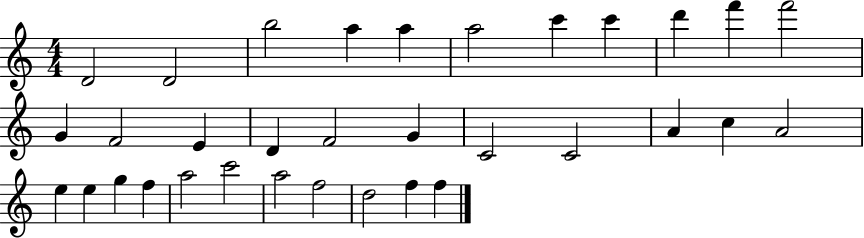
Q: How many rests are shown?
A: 0